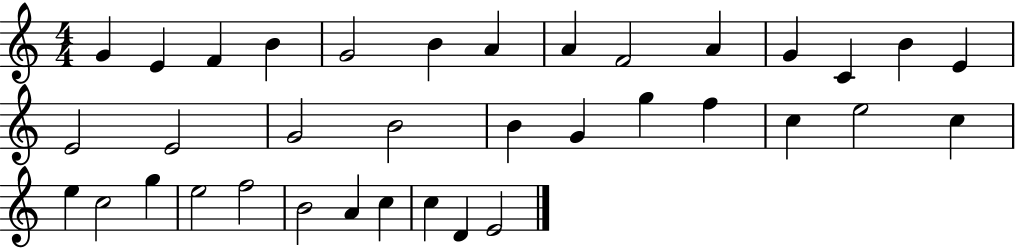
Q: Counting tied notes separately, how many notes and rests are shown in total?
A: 36